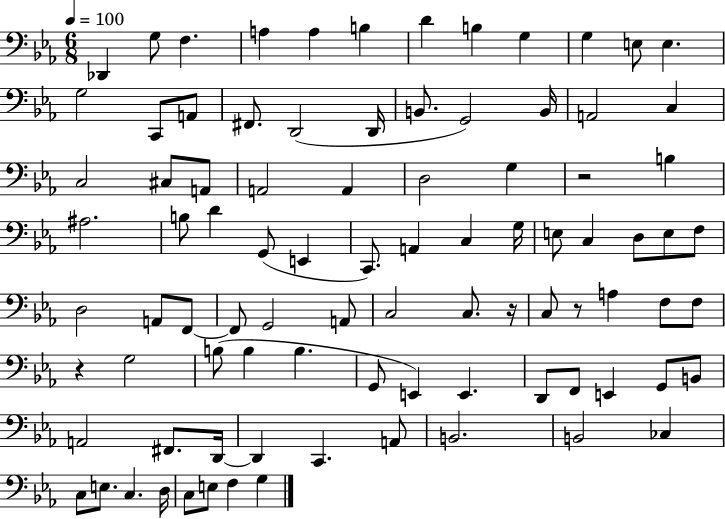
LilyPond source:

{
  \clef bass
  \numericTimeSignature
  \time 6/8
  \key ees \major
  \tempo 4 = 100
  des,4 g8 f4. | a4 a4 b4 | d'4 b4 g4 | g4 e8 e4. | \break g2 c,8 a,8 | fis,8. d,2( d,16 | b,8. g,2) b,16 | a,2 c4 | \break c2 cis8 a,8 | a,2 a,4 | d2 g4 | r2 b4 | \break ais2. | b8 d'4 g,8( e,4 | c,8.) a,4 c4 g16 | e8 c4 d8 e8 f8 | \break d2 a,8 f,8~ | f,8 g,2 a,8 | c2 c8. r16 | c8 r8 a4 f8 f8 | \break r4 g2 | b8( b4 b4. | g,8 e,4) e,4. | d,8 f,8 e,4 g,8 b,8 | \break a,2 fis,8. d,16~ | d,4 c,4. a,8 | b,2. | b,2 ces4 | \break c8 e8. c4. d16 | c8 e8 f4 g4 | \bar "|."
}